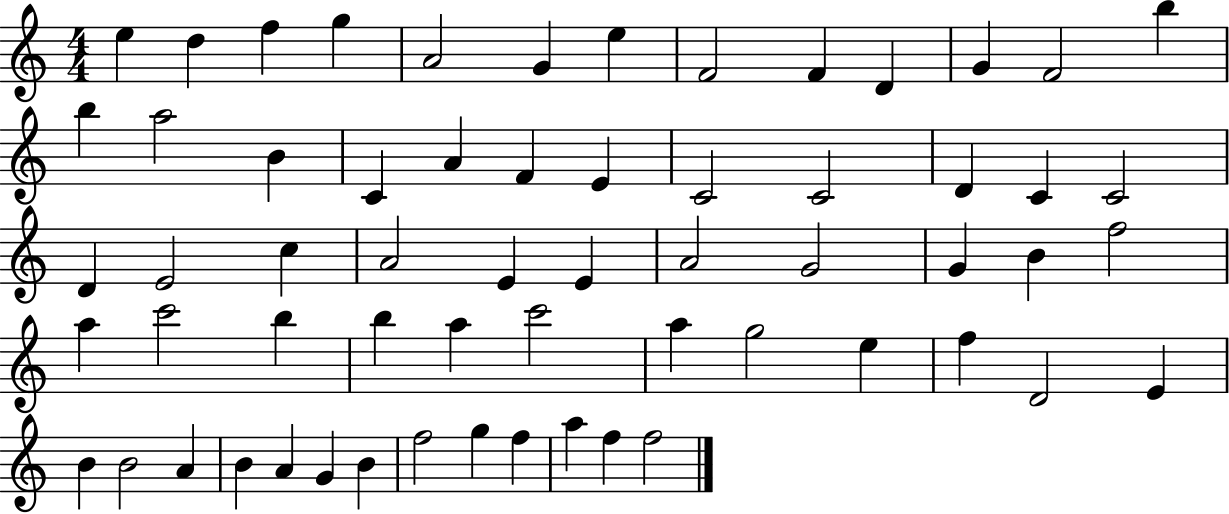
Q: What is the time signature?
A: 4/4